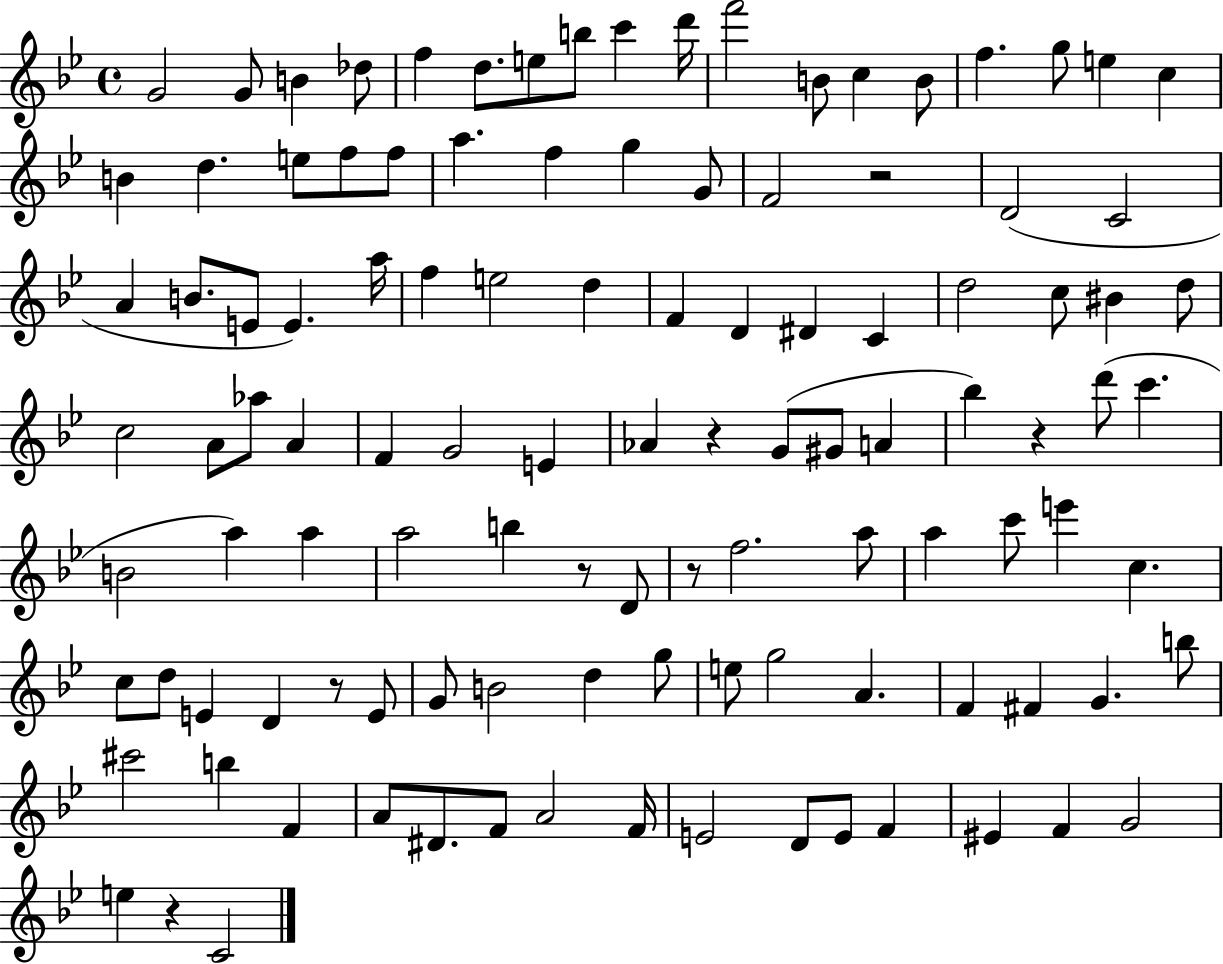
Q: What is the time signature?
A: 4/4